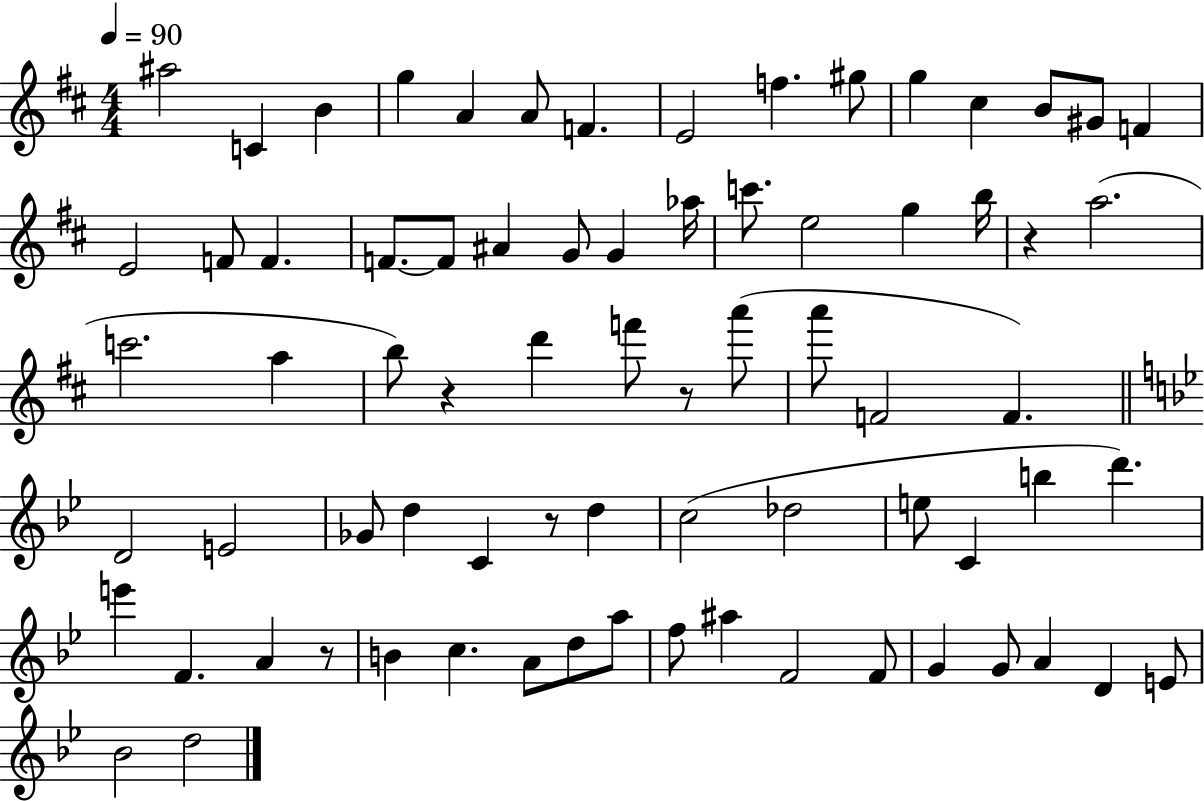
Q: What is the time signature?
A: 4/4